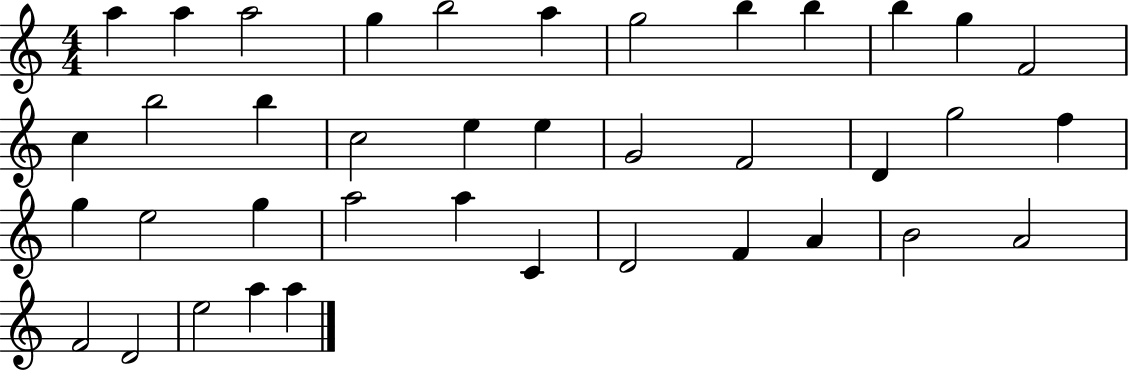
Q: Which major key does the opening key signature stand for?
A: C major